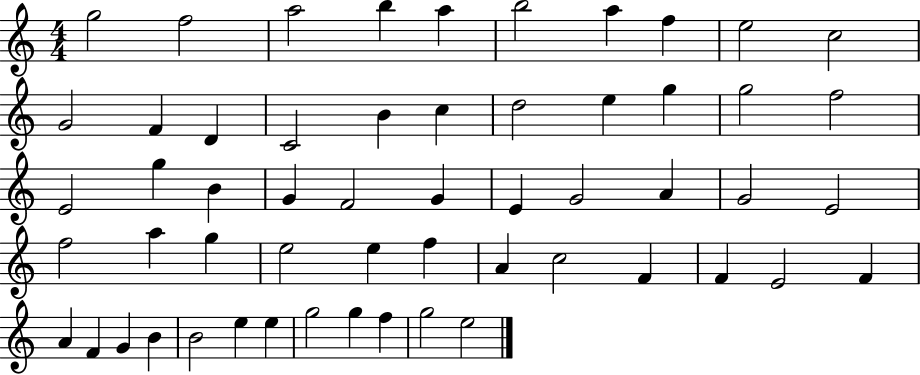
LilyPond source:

{
  \clef treble
  \numericTimeSignature
  \time 4/4
  \key c \major
  g''2 f''2 | a''2 b''4 a''4 | b''2 a''4 f''4 | e''2 c''2 | \break g'2 f'4 d'4 | c'2 b'4 c''4 | d''2 e''4 g''4 | g''2 f''2 | \break e'2 g''4 b'4 | g'4 f'2 g'4 | e'4 g'2 a'4 | g'2 e'2 | \break f''2 a''4 g''4 | e''2 e''4 f''4 | a'4 c''2 f'4 | f'4 e'2 f'4 | \break a'4 f'4 g'4 b'4 | b'2 e''4 e''4 | g''2 g''4 f''4 | g''2 e''2 | \break \bar "|."
}